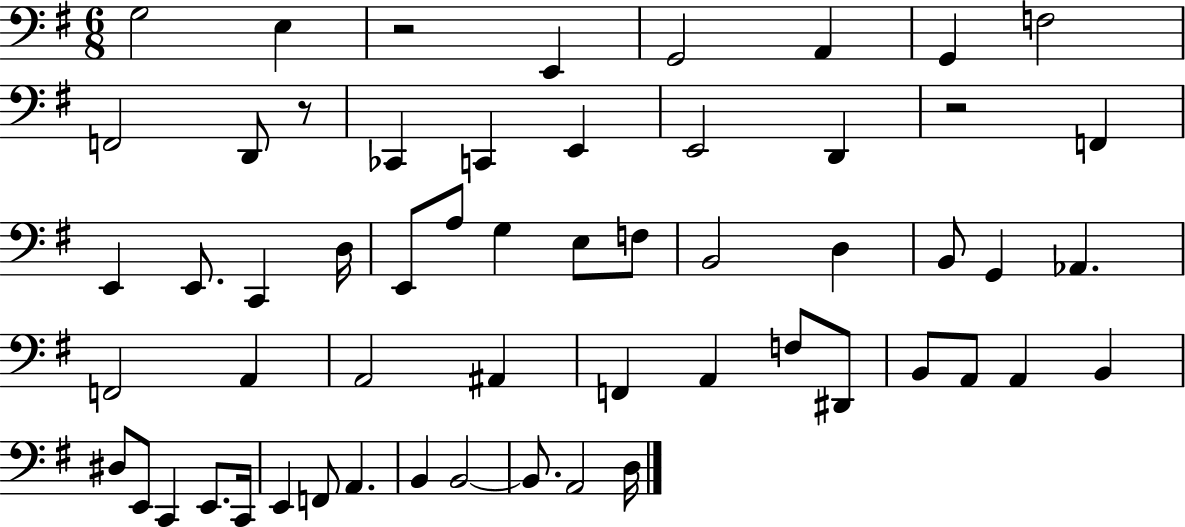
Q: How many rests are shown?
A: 3